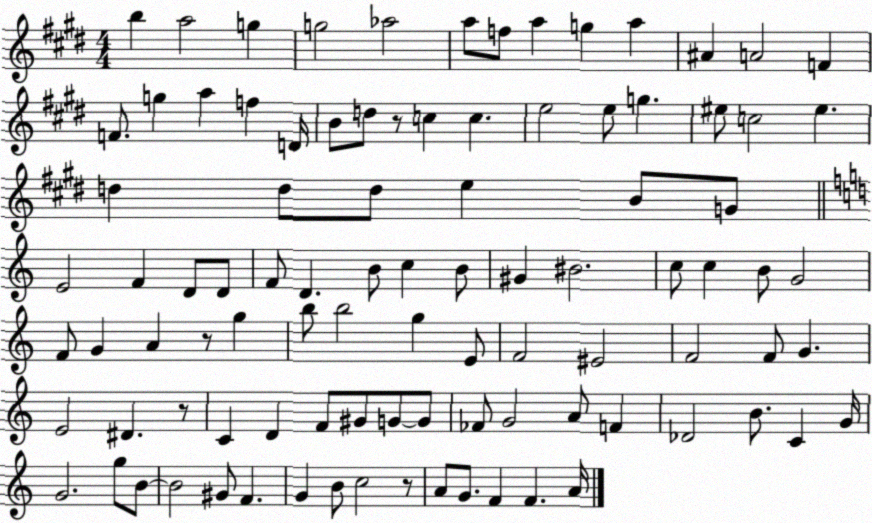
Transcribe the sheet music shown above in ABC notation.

X:1
T:
M:4/4
L:1/8
K:E
b2 a4 =g2 | =g4 _a4 | a =f a2 =g2 a2 | ^A2 =A4 =F2 |
=F3/2 =g2 a2 =f2 =D/2 | B =d z =c2 =c3 | e4 e =g3 | ^e =c4 ^e3 |
=d2 =d =d e2 B =G ||
K:C
E4 F2 D D | F D3 B c2 B | ^G2 ^B6 | c c2 B G4 |
F G2 A2 z g2 | b b4 g2 E | F4 ^E4 | F4 F G3 |
E4 ^D3 z | C2 D2 F ^G =G- =G | _F G4 A =F2 | _D4 B3/2 C2 G/2 |
G6 g B- | B4 ^G F3 | G2 B c4 z | A G3/2 F2 F3 A/2 |]